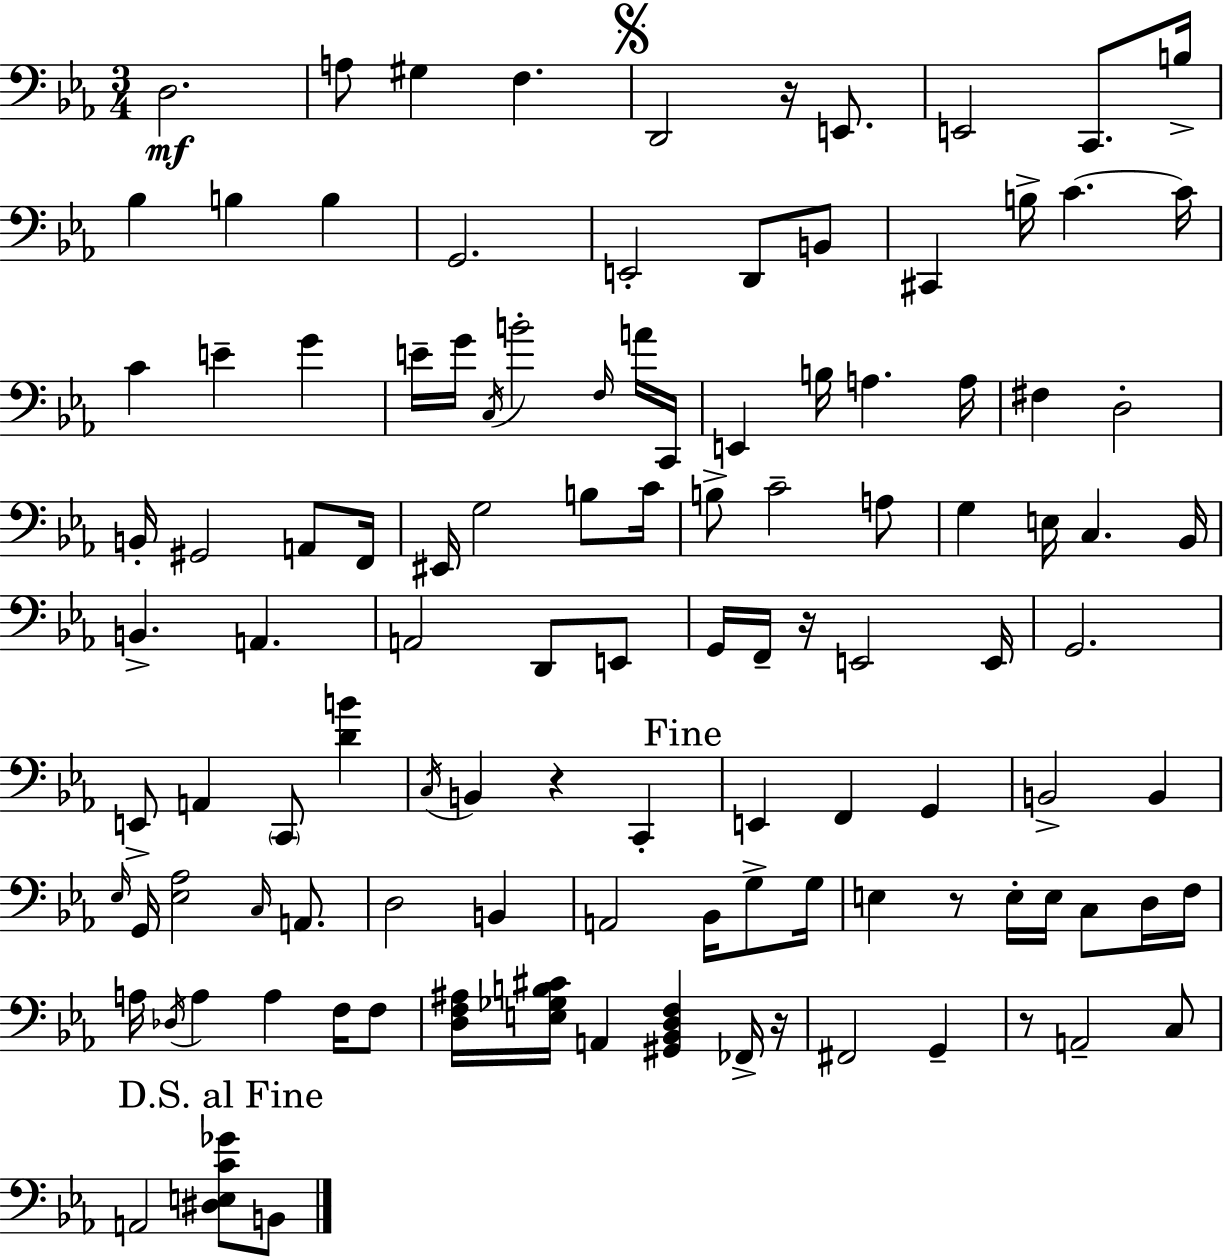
X:1
T:
M:3/4
L:1/8
K:Cm clef=bass
!mf!D,6 | =A, ^G,2 F,3 !segno!| D,,4 z/2 =E,,3/2 | =E,,4 C,,3/2 !accent!=B,/2 |
B,2 =B,2 =B,2 | G,,6 | .=E,,4 D,, =B,, | ^C,,2 !accent!=B,/2 =C3- =C/2 |
C2 !tenuto!=E2 G2 | !tenuto!=E/2 G/2 {/C,/2} .=B4 {F,/2} =A/2 C,,/2 | =E,,2 =B,/2 =A,3 =A,/2 | ^F,2 .D,4 |
.=B,,/2 ^G,,4 =A,, F,,/2 | ^E,,/2 G,4 =B, C/2 | !accent!=B, !tenuto!C4 =A, | G,2 =E,/2 C,3 B,,/2 |
!accent!=B,,3 =A,,3 | =A,,4 D,, =E,, | G,,/2 !tenuto!F,,/2 z/2 =E,,4 =E,,/2 | G,,6 |
!accent!=E,, =A,,2 C,, [D=B]2 | {/C,/2} =B,,2 z2 .C,,2 "^Fine"| =E,,2 F,,2 G,,2 | !accent!=B,,4 =B,,2 |
{E,/2} G,,/2 [E,A,]4 {C,/2} =A,,3/2 | D,4 =B,,2 | =A,,4 B,,/2 !accent!G, G,/2 | =E,2 z .=E,/2 =E,/2 C, D,/2 F,/2 |
=A,/2 {/_D,/2} =A,2 =A,2 F,/2 F, | [D,F,^A,]/2 [=E,_G,=B,^C]/2 =A,,2 [^G,,_B,,D,F,]2 !accent!_F,,/2 z/2 | ^F,,4 !tenuto!G,,2 | z !tenuto!=A,,4 C, |
=A,,4 [^D,=E,C_G] =B,, "^D.S. al Fine"|]